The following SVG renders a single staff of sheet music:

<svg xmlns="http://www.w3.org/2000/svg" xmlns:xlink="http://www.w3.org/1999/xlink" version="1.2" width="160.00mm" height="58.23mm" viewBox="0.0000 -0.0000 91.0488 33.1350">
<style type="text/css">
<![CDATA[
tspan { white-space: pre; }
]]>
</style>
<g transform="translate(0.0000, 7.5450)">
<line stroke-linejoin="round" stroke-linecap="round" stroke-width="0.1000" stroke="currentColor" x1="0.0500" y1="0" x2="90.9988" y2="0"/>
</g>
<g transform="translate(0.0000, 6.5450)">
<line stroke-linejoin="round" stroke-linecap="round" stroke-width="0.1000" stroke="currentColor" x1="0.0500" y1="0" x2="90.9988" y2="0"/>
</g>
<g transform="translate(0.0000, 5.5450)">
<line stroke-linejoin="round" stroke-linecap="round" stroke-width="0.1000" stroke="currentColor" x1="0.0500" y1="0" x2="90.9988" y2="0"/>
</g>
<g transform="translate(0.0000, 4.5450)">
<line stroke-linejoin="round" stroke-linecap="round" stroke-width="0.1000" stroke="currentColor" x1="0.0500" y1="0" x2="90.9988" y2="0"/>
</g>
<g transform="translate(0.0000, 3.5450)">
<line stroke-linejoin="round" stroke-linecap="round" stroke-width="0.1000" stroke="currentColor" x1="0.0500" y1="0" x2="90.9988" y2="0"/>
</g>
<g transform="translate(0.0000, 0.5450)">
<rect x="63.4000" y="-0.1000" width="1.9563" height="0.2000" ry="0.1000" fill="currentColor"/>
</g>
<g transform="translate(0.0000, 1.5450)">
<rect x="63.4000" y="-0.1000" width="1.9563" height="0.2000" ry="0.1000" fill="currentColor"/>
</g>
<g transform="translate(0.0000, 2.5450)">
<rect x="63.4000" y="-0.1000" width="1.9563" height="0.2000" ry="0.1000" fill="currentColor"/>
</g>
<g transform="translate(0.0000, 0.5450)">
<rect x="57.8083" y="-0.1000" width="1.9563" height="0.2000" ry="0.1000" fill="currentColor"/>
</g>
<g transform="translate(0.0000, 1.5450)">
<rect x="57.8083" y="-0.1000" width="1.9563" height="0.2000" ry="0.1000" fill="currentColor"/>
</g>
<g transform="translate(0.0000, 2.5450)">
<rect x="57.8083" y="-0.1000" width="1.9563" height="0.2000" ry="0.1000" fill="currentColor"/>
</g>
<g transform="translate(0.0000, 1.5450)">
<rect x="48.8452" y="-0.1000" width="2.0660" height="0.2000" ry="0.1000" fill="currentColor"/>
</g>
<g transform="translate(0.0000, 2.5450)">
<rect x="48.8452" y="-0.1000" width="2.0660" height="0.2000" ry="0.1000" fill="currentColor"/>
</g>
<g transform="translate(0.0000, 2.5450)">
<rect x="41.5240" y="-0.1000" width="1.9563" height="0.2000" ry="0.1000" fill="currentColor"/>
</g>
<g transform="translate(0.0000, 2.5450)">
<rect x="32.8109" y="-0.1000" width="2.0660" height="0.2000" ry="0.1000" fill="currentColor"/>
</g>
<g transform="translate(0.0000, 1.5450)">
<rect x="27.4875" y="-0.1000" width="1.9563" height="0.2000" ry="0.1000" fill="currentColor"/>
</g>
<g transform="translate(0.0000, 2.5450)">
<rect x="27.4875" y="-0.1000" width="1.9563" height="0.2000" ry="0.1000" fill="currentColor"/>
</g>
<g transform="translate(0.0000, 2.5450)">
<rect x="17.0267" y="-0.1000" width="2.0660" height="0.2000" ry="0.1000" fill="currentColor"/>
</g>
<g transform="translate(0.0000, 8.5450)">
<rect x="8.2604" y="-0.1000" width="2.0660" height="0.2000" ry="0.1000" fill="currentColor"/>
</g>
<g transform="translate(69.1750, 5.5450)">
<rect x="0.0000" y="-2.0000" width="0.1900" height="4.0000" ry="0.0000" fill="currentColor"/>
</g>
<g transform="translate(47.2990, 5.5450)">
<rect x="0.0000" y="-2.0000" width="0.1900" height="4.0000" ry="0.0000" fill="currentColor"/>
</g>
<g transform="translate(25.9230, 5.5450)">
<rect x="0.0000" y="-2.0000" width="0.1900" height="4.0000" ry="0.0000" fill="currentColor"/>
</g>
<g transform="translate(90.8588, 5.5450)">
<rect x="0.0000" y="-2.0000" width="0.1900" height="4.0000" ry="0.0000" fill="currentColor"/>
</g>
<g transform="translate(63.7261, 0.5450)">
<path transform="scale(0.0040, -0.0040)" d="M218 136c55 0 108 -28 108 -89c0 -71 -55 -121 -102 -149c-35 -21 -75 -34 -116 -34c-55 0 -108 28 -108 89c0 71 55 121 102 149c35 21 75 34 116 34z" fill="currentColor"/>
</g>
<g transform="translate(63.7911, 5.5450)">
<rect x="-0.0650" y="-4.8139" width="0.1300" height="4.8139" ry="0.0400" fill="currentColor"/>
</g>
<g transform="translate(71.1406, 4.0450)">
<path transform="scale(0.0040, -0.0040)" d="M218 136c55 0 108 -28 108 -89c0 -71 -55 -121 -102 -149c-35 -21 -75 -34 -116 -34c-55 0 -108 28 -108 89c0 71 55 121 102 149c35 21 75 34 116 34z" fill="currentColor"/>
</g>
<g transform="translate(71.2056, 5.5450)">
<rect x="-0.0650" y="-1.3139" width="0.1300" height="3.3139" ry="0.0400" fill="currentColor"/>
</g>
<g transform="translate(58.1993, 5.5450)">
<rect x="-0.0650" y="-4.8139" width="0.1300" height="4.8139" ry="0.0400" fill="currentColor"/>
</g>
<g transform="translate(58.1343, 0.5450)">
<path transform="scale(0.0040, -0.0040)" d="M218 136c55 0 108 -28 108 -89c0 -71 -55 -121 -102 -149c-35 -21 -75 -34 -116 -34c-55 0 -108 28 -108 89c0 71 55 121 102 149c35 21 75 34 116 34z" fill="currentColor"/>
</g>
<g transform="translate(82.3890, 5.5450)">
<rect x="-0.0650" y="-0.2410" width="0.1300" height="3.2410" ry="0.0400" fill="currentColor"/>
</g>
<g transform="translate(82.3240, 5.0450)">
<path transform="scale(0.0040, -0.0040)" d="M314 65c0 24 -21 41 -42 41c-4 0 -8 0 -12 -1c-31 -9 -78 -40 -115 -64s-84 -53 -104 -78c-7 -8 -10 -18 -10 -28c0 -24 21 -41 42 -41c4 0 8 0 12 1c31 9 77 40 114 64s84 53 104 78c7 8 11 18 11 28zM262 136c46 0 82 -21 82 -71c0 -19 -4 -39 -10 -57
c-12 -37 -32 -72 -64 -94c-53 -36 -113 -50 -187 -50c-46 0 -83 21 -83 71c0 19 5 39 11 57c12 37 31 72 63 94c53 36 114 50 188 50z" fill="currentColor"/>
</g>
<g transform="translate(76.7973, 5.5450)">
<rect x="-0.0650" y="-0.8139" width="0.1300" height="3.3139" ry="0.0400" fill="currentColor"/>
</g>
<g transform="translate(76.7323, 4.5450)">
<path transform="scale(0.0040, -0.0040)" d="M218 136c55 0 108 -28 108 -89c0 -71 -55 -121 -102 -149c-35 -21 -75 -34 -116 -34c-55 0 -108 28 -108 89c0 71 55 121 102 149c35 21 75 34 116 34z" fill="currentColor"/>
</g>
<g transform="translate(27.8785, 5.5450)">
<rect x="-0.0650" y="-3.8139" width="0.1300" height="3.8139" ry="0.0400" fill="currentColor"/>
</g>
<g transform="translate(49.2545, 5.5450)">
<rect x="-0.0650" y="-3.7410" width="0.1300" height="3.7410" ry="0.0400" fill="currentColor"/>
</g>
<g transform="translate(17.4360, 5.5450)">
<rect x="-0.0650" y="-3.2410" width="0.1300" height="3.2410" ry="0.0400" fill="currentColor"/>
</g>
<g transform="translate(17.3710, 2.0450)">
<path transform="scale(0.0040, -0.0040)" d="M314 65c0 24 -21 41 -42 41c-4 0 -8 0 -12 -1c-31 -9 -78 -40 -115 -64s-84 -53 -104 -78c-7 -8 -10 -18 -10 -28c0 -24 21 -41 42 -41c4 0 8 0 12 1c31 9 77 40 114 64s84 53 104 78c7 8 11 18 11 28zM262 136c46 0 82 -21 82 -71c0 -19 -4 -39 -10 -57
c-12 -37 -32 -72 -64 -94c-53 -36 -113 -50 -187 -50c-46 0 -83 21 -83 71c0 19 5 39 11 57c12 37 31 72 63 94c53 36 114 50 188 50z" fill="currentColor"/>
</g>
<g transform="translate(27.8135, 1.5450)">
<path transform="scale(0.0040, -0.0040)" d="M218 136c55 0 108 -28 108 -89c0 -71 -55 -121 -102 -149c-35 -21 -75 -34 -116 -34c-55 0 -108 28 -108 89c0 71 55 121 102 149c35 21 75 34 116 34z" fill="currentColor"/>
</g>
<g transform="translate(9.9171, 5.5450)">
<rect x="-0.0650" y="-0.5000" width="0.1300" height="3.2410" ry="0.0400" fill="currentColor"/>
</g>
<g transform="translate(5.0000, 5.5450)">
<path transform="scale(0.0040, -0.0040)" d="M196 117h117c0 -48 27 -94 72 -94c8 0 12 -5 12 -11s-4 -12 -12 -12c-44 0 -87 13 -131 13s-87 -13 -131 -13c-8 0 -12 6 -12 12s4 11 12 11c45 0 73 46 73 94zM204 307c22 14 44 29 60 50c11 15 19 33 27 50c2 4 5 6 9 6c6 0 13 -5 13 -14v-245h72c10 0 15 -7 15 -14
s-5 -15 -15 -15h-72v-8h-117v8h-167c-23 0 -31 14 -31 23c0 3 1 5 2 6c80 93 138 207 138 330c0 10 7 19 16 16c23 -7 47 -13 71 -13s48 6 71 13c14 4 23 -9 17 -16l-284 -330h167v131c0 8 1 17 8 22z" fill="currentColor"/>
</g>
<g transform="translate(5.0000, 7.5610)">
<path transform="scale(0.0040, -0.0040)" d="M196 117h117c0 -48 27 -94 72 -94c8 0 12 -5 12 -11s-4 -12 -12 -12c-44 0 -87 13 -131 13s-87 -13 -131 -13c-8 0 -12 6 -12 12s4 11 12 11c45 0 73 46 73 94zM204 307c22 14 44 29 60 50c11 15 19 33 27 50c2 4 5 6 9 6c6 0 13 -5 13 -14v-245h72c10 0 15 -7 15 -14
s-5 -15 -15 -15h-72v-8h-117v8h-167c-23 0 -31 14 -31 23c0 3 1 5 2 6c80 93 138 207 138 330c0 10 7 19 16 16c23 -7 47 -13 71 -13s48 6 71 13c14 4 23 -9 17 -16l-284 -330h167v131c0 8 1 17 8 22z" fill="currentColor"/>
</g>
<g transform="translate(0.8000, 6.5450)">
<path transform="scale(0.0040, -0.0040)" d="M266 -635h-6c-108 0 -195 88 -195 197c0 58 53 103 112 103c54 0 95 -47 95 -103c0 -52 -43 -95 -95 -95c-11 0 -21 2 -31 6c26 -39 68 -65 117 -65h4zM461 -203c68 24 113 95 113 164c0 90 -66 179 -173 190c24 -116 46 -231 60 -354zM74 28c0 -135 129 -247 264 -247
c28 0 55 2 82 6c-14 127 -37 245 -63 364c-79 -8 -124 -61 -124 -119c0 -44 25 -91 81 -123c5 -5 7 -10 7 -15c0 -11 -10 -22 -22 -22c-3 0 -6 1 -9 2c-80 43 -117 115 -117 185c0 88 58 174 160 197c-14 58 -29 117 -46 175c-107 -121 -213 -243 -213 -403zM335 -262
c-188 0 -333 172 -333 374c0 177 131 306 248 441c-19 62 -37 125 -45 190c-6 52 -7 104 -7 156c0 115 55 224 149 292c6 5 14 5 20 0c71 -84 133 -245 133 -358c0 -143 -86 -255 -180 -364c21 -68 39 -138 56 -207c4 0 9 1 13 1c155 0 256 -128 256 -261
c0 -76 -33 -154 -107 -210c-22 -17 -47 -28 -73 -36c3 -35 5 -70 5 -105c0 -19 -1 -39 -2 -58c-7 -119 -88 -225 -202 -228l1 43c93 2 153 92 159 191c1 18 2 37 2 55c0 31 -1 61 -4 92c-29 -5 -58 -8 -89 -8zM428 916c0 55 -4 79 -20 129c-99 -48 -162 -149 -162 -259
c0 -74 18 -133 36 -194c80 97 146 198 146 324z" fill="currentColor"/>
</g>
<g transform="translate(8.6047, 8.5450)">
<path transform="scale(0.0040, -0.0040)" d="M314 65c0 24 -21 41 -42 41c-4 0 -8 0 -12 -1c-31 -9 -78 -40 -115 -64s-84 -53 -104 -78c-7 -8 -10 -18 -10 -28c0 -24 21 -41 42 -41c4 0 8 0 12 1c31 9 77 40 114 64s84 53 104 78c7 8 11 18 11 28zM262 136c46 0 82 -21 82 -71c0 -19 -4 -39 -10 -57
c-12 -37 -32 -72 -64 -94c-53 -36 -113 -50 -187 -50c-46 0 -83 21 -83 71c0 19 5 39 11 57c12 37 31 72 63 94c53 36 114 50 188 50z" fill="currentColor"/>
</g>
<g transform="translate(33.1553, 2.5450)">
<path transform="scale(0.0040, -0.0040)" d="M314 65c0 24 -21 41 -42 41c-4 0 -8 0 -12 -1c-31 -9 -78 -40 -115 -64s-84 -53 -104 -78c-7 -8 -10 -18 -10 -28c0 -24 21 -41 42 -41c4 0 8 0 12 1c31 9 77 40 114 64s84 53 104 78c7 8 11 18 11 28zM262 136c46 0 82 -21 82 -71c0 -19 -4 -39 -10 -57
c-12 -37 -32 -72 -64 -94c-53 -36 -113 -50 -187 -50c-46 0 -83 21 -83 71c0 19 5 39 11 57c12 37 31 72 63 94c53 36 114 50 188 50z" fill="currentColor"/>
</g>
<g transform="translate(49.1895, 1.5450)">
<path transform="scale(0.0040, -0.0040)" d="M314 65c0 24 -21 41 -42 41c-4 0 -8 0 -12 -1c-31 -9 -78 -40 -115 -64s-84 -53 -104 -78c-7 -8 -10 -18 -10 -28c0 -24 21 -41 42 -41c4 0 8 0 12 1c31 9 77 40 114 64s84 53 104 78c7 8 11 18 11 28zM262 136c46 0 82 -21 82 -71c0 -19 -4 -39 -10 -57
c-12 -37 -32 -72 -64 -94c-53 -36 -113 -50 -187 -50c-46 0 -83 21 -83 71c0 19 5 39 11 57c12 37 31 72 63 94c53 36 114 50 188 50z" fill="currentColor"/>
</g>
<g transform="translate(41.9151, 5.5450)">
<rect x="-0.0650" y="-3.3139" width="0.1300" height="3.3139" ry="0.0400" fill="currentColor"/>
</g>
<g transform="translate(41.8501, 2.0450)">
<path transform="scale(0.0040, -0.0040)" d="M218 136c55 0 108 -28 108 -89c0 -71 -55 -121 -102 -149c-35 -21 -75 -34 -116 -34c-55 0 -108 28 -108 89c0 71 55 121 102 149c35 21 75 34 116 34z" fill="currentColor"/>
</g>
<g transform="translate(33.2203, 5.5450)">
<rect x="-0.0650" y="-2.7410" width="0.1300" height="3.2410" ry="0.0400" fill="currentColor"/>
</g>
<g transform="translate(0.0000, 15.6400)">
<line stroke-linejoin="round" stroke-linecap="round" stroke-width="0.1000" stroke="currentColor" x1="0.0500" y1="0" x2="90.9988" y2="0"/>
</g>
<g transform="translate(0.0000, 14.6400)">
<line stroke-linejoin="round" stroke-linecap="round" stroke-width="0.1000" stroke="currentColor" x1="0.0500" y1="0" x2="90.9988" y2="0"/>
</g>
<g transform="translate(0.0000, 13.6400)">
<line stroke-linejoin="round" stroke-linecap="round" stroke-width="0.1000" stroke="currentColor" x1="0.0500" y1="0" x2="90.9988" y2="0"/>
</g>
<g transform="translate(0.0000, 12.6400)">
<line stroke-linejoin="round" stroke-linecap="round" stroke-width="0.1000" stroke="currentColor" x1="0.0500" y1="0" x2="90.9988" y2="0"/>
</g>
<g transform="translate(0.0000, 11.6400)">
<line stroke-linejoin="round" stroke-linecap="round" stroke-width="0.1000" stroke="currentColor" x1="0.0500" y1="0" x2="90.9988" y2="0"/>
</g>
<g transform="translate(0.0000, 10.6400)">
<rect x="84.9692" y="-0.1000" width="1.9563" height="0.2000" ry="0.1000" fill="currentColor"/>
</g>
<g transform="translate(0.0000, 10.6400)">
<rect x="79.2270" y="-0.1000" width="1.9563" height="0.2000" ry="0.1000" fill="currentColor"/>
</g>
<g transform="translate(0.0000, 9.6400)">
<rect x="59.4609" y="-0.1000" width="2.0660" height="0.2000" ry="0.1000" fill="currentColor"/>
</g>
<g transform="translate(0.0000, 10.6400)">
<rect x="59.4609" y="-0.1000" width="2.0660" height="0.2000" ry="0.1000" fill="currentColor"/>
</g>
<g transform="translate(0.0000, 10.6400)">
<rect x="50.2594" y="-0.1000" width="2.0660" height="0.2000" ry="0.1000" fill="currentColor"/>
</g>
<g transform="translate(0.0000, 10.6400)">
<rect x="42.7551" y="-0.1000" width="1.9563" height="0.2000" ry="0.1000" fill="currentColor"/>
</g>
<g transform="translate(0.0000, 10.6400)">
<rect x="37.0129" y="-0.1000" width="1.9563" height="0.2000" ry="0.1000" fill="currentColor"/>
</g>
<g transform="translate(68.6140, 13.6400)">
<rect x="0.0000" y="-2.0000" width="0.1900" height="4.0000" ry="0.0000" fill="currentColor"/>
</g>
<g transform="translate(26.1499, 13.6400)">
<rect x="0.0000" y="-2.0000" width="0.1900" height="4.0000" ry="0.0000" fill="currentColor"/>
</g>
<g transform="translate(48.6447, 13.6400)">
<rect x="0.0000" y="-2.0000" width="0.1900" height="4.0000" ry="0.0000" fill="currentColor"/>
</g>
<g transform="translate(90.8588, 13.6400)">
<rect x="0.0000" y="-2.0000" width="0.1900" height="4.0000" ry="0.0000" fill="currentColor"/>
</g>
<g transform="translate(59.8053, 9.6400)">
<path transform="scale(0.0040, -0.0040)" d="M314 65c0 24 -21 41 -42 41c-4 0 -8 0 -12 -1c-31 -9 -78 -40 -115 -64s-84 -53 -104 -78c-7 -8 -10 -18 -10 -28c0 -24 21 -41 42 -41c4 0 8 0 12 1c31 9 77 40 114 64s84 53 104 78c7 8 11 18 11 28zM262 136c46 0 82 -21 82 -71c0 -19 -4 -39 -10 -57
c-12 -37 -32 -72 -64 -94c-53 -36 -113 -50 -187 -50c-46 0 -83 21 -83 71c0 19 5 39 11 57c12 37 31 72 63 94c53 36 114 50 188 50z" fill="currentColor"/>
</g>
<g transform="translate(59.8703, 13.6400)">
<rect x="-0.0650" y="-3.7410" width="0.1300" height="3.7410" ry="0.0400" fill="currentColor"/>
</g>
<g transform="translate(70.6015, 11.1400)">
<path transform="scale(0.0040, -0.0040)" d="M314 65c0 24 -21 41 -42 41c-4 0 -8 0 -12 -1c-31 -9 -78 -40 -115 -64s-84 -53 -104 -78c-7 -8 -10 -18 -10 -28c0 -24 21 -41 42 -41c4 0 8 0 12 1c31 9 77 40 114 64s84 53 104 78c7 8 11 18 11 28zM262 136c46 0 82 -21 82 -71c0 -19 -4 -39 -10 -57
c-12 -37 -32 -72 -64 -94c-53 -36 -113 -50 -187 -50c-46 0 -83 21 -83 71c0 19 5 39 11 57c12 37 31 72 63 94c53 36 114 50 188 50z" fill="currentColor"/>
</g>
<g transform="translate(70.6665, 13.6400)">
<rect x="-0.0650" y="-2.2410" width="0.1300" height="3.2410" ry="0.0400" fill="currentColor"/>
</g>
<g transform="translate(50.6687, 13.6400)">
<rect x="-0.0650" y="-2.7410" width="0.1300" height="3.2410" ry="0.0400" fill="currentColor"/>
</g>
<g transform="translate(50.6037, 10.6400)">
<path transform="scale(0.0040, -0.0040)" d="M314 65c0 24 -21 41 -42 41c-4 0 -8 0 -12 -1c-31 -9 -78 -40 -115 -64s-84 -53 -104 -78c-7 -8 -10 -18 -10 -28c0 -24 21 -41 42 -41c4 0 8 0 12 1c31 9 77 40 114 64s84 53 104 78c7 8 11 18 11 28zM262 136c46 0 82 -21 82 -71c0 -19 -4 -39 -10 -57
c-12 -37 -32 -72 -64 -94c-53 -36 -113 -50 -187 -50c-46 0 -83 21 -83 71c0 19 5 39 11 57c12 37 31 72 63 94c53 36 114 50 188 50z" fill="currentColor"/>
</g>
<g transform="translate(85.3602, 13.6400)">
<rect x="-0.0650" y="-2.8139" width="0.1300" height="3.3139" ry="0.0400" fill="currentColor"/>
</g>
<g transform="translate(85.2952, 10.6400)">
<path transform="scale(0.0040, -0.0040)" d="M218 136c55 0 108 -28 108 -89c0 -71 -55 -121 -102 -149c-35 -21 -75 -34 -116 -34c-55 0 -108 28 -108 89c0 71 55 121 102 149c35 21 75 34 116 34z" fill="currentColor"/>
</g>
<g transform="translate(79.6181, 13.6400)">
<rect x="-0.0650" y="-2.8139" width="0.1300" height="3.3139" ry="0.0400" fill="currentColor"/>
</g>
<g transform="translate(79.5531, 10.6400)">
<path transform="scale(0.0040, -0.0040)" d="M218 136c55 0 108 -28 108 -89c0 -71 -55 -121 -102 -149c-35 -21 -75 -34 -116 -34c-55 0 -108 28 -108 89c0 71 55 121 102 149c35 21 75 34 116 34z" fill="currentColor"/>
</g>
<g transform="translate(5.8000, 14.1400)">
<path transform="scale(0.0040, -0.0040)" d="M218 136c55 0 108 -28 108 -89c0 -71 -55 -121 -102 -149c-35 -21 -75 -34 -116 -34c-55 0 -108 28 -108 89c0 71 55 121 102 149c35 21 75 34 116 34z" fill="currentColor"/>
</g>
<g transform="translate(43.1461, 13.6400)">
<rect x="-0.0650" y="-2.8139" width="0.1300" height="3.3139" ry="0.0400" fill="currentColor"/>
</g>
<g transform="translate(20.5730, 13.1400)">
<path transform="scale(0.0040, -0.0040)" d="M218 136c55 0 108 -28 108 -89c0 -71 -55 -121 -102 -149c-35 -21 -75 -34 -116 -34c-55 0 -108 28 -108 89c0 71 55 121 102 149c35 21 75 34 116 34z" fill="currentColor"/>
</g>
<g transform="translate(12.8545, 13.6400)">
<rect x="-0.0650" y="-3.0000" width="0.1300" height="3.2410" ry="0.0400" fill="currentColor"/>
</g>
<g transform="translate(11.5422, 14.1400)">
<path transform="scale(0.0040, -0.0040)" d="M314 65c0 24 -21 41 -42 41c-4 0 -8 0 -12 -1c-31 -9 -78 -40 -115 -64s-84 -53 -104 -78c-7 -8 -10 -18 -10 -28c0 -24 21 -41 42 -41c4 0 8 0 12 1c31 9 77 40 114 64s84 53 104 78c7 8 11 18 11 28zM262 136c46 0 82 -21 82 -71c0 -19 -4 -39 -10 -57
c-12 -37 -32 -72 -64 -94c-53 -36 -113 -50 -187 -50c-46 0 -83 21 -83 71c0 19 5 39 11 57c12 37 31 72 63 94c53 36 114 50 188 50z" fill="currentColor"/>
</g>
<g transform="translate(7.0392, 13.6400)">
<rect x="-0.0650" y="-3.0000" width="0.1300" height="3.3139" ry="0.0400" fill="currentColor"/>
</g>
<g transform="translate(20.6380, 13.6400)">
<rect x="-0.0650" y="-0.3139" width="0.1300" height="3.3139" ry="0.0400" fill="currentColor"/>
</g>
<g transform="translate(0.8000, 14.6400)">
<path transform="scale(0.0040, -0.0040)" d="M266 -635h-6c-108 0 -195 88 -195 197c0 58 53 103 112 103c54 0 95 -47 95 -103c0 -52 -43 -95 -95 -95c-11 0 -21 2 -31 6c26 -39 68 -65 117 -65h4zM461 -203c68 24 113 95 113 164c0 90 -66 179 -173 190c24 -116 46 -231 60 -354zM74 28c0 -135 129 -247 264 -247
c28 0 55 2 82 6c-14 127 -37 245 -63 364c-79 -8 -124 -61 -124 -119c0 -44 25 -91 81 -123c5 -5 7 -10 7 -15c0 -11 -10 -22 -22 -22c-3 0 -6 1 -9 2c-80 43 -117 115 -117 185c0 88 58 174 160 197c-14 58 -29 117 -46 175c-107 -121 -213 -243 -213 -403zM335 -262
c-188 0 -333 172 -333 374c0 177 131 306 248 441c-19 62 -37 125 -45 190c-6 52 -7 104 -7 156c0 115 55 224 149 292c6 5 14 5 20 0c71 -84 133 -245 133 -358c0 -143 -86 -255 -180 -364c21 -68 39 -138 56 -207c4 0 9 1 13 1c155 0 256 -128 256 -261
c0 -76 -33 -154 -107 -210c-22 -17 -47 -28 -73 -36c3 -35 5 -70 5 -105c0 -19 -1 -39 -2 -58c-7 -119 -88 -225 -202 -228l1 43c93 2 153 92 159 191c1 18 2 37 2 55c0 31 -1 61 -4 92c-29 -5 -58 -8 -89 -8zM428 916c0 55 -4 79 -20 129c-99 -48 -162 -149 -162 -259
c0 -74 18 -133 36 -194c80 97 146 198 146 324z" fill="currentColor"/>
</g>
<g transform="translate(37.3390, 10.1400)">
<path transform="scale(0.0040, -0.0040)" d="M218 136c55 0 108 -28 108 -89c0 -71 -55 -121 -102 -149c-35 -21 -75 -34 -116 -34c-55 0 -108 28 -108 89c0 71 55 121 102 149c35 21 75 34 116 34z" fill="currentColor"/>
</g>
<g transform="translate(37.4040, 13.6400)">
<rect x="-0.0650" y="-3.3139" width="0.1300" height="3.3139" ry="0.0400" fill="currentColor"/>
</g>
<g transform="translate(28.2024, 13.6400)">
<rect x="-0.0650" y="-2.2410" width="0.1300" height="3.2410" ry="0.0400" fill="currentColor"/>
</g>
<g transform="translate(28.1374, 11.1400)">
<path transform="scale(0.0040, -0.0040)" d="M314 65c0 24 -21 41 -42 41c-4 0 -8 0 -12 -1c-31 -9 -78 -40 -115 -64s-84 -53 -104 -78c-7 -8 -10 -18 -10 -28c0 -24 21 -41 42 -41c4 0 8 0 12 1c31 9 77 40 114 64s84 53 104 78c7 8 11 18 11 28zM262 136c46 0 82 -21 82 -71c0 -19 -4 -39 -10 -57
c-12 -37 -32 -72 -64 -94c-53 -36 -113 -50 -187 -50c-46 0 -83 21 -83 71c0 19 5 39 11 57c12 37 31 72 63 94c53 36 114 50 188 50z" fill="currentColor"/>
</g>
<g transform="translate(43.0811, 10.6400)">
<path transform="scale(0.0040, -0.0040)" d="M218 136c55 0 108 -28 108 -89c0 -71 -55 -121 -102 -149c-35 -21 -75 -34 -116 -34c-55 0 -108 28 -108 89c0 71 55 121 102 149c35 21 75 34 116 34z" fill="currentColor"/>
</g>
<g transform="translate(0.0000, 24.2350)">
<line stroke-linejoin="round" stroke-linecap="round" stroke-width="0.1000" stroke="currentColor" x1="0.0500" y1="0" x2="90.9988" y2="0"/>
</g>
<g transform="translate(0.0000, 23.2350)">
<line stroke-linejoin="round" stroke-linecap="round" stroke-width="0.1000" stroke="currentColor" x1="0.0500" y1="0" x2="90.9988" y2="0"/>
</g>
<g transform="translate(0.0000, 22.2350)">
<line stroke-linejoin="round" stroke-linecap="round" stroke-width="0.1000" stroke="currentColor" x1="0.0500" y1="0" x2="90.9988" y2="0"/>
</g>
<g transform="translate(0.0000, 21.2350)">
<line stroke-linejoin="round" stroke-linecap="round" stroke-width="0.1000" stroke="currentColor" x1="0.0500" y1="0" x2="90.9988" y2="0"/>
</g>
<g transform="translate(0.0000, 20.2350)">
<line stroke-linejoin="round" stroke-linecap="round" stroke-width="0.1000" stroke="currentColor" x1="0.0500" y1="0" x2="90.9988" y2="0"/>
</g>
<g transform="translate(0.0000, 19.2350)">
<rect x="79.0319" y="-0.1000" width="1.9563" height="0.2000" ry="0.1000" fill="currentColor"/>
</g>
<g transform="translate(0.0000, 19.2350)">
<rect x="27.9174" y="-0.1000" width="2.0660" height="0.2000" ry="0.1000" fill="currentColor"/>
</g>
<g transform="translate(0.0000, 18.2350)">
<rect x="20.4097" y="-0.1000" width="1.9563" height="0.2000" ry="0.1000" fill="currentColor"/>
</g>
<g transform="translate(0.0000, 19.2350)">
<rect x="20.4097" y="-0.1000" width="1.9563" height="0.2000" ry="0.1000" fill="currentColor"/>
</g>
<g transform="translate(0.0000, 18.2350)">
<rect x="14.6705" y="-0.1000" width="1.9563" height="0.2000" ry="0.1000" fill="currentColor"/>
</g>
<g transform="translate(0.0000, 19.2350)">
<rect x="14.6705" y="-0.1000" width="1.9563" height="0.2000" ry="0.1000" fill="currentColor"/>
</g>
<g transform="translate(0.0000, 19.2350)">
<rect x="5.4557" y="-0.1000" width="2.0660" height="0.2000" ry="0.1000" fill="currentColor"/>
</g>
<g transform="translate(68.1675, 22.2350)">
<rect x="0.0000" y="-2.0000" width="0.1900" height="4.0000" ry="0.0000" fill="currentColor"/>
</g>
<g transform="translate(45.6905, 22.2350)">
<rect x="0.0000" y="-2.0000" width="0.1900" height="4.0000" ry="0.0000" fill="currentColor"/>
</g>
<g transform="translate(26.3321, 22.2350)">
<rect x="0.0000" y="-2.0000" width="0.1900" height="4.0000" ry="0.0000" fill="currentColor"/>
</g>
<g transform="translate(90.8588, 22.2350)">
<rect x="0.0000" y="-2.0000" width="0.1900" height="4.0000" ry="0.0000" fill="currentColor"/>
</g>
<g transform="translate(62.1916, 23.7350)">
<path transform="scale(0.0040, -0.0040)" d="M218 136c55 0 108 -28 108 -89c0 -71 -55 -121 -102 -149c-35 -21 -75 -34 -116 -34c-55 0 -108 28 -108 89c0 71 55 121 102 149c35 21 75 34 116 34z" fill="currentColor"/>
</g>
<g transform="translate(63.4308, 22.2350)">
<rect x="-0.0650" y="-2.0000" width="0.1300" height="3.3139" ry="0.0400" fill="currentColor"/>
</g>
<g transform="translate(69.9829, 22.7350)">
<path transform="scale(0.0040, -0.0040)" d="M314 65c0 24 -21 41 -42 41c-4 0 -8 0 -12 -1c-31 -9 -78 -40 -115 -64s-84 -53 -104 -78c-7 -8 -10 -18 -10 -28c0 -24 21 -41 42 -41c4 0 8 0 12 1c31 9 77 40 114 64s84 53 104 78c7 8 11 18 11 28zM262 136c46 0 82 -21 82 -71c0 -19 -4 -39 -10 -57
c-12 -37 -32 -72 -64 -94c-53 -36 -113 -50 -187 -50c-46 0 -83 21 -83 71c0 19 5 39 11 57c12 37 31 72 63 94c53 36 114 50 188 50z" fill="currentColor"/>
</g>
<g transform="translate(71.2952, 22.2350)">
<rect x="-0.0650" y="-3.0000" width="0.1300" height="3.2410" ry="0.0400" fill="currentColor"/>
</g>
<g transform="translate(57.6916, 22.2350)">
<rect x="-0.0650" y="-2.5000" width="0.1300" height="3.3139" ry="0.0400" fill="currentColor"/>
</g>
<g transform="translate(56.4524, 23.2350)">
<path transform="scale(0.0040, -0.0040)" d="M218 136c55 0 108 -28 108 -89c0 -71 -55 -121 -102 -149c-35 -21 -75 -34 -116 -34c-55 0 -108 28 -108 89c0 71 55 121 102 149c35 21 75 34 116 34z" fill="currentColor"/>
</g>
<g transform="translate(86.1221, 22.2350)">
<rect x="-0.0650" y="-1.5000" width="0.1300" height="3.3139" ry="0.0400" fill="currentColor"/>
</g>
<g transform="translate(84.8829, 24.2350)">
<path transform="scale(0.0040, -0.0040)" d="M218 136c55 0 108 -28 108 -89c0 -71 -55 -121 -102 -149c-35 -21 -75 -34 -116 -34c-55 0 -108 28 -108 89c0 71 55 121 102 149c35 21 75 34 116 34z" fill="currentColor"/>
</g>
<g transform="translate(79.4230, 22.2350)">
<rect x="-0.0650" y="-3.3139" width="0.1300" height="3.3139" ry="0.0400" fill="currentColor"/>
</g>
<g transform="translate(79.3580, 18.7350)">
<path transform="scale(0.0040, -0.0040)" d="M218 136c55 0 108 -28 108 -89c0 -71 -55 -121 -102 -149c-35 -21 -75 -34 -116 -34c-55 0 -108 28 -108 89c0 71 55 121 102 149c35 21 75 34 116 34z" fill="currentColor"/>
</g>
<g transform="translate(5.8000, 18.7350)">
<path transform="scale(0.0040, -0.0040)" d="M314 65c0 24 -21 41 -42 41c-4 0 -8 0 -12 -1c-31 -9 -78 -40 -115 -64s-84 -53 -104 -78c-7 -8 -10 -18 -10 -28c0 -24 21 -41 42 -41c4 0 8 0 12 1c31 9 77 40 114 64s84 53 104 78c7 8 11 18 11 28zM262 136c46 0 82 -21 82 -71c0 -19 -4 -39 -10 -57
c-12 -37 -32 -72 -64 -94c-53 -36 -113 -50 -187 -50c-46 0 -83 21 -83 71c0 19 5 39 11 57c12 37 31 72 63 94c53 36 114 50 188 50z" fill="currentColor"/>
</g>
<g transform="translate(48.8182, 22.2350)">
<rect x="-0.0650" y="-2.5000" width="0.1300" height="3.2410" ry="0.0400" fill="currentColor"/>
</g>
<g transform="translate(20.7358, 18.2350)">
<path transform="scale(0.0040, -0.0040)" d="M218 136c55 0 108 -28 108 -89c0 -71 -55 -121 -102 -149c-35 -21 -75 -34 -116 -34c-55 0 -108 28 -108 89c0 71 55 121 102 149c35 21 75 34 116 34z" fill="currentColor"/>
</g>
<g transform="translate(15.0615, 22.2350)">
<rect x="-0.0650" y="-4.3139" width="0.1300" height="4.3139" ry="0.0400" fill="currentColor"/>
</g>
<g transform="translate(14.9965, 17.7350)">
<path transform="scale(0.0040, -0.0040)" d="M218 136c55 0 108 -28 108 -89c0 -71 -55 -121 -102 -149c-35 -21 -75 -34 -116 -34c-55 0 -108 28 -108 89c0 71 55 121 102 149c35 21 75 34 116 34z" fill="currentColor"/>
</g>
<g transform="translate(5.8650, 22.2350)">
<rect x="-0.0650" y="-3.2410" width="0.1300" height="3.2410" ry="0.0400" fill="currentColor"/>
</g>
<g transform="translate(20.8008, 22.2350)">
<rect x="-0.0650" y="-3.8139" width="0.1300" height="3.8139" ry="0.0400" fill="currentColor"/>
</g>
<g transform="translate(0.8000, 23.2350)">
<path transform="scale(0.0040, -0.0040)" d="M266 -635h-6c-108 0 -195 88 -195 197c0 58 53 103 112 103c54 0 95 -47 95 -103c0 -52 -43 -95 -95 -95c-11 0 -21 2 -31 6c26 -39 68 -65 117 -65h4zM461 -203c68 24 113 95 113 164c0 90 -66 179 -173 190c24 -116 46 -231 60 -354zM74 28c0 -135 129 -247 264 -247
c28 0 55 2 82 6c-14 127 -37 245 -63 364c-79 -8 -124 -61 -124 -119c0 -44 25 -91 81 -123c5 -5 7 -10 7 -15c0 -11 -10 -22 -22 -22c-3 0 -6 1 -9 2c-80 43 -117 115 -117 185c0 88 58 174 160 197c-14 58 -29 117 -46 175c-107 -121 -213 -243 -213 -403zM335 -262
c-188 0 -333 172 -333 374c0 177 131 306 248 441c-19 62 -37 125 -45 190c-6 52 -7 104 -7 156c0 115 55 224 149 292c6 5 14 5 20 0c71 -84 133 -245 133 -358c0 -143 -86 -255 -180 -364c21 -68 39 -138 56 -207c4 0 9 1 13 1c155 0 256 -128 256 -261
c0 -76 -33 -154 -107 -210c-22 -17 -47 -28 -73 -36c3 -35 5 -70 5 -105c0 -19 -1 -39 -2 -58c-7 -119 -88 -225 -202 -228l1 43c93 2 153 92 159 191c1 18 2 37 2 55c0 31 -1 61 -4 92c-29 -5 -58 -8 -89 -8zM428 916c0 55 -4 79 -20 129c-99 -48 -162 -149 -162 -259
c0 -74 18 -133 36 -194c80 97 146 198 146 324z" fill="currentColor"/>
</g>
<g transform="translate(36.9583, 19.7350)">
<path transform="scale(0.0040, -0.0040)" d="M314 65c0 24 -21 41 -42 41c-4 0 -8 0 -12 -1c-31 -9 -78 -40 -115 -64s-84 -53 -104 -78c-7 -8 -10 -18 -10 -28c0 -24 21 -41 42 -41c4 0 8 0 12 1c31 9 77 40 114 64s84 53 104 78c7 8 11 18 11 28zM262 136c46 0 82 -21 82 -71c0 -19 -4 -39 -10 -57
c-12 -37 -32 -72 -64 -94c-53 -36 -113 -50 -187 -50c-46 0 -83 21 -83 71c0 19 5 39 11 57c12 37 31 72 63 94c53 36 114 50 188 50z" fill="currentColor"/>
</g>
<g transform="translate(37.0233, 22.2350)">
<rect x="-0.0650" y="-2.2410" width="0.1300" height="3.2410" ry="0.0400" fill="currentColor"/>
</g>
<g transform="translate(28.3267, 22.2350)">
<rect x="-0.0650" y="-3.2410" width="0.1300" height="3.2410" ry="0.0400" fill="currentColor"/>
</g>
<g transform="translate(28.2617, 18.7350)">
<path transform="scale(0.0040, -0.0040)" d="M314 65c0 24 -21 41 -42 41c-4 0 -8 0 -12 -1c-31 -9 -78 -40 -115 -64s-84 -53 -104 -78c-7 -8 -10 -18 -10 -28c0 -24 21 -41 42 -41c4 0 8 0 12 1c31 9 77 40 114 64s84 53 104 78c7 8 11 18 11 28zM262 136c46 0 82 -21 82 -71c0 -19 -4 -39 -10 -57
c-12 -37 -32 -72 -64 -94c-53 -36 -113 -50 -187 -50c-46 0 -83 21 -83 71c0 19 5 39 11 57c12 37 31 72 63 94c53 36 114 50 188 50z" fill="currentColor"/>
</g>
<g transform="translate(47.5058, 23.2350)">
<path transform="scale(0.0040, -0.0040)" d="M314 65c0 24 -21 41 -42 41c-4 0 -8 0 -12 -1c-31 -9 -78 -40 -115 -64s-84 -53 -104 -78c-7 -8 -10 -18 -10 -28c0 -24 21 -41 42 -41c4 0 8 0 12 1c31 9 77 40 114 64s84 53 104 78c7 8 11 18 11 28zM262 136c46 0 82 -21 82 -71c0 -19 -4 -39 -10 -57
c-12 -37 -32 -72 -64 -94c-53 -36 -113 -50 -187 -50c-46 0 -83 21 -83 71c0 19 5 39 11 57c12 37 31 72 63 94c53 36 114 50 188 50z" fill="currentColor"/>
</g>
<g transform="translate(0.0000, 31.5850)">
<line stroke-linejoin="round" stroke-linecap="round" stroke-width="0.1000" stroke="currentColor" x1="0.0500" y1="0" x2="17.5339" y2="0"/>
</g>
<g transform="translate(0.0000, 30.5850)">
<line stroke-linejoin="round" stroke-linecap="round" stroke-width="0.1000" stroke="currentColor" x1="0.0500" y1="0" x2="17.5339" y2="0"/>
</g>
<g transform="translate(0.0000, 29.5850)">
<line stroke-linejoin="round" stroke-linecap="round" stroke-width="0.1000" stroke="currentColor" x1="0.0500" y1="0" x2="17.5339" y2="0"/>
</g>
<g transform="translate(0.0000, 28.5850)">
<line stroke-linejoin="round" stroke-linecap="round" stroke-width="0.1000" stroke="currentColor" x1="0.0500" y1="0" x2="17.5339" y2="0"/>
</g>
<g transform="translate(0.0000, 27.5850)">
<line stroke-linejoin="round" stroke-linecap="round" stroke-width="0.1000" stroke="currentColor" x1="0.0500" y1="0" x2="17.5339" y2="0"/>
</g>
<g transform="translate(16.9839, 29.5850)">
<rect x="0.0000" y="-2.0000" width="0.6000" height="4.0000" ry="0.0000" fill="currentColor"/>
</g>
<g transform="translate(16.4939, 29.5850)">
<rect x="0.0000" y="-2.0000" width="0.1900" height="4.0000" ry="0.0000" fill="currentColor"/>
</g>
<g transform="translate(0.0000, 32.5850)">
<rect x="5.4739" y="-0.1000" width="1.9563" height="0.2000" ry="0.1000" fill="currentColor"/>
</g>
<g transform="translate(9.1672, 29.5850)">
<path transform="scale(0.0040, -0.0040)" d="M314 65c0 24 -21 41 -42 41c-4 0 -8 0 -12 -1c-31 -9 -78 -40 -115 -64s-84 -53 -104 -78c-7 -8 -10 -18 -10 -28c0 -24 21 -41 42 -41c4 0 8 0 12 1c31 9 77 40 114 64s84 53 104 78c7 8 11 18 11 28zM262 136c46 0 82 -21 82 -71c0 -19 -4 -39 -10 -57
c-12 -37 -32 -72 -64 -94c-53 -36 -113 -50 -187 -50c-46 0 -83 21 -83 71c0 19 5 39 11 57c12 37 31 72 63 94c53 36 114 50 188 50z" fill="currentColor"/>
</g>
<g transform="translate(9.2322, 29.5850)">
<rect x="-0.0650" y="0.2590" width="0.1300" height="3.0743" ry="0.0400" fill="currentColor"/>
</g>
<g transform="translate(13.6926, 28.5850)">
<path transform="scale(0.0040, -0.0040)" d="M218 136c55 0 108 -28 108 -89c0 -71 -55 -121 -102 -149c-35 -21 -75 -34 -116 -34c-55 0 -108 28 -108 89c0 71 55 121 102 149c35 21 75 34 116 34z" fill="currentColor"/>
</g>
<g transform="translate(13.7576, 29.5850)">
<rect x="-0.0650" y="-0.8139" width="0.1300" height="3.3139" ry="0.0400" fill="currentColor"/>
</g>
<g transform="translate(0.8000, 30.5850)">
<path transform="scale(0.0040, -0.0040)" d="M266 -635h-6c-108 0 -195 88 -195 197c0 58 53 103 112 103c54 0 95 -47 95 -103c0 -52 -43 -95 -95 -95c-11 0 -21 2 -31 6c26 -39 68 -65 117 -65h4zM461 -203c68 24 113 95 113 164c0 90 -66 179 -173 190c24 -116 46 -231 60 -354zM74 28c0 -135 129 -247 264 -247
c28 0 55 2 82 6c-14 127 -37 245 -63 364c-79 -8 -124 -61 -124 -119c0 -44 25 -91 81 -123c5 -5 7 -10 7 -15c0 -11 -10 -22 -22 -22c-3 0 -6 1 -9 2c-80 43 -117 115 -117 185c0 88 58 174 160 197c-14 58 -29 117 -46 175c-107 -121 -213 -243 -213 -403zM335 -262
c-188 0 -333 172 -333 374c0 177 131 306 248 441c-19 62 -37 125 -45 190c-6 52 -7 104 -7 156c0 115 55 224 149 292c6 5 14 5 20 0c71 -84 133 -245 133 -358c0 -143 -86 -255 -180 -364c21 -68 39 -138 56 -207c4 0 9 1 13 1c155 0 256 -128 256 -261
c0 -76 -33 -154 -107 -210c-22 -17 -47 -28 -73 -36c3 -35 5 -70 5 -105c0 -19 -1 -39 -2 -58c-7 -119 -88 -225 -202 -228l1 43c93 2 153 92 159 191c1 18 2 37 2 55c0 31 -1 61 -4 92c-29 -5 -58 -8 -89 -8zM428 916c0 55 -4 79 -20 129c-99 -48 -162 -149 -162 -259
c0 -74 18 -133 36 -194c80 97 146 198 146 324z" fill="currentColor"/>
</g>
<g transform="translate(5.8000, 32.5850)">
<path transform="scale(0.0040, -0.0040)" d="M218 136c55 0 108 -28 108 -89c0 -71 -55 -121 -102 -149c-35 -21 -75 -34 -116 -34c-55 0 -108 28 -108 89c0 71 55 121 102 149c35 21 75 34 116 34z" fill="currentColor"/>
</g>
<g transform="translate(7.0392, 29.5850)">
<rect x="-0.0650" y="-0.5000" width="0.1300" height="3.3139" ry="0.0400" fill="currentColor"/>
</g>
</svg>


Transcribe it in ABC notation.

X:1
T:
M:4/4
L:1/8
K:C
C4 b4 | c'2 a4 b2 | c'4 e'2 e'2 | e2 d2 c4 |
A2 A4 c2 | g4 b2 a2 | a4 c'4 | g4 a2 a2 |
b4 d'2 c'2 | b4 g4 | G4 G2 F2 | A4 b2 E2 |
C2 B4 d2 |]